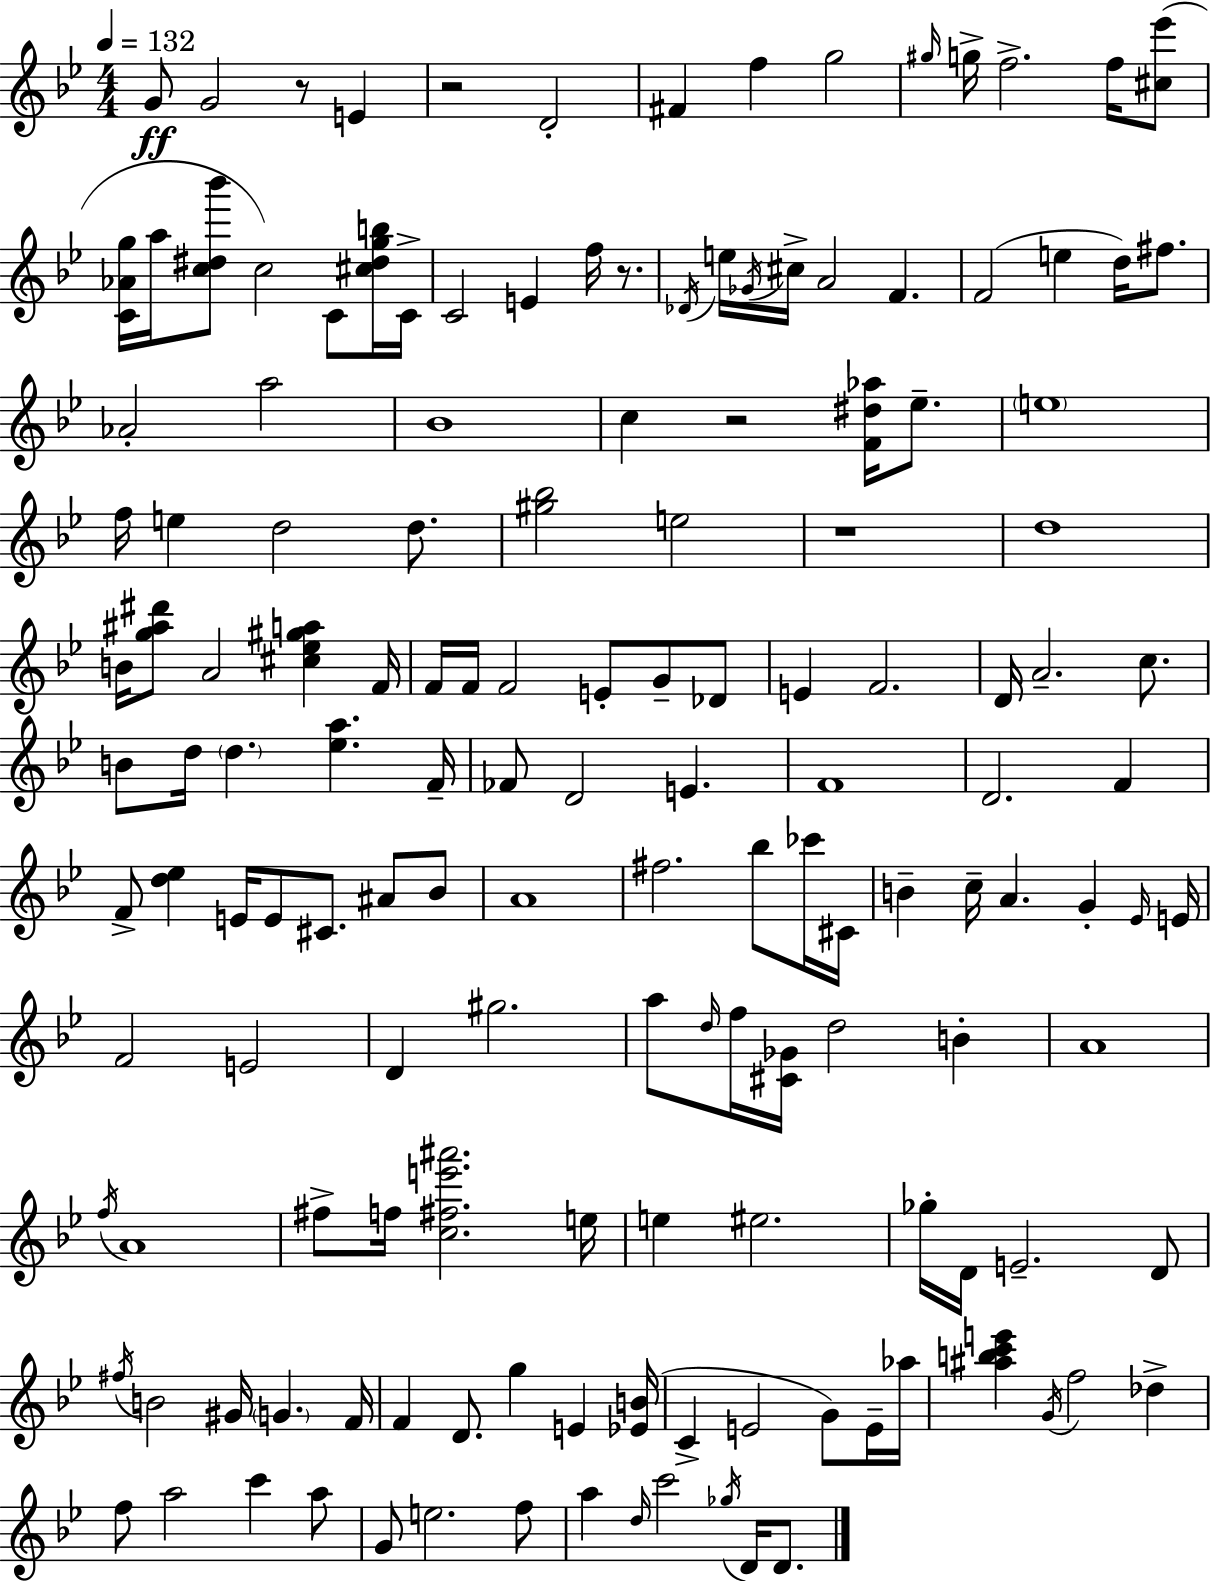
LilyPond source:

{
  \clef treble
  \numericTimeSignature
  \time 4/4
  \key g \minor
  \tempo 4 = 132
  g'8\ff g'2 r8 e'4 | r2 d'2-. | fis'4 f''4 g''2 | \grace { gis''16 } g''16-> f''2.-> f''16 <cis'' ees'''>8( | \break <c' aes' g''>16 a''16 <c'' dis'' bes'''>8 c''2) c'8 <cis'' dis'' g'' b''>16 c'16-> | c'2 e'4 f''16 r8. | \acciaccatura { des'16 } e''16 \acciaccatura { ges'16 } cis''16-> a'2 f'4. | f'2( e''4 d''16) fis''8. | \break aes'2-. a''2 | bes'1 | c''4 r2 <f' dis'' aes''>16 ees''8.-- | \parenthesize e''1 | \break f''16 e''4 d''2 d''8. | <gis'' bes''>2 e''2 | r1 | d''1 | \break b'16 <g'' ais'' dis'''>8 a'2 <cis'' ees'' gis'' a''>4 f'16 | f'16 f'16 f'2 e'8-. g'8-- des'8 | e'4 f'2. | d'16 a'2.-- c''8. | \break b'8 d''16 \parenthesize d''4. <ees'' a''>4. f'16-- | fes'8 d'2 e'4. | f'1 | d'2. f'4 | \break f'8-> <d'' ees''>4 e'16 e'8 cis'8. ais'8 bes'8 | a'1 | fis''2. bes''8 ces'''16 cis'16 | b'4-- c''16-- a'4. g'4-. \grace { ees'16 } e'16 | \break f'2 e'2 | d'4 gis''2. | a''8 \grace { d''16 } f''16 <cis' ges'>16 d''2 b'4-. | a'1 | \break \acciaccatura { f''16 } a'1 | fis''8-> f''16 <c'' fis'' e''' ais'''>2. e''16 | e''4 eis''2. | ges''16-. d'16 e'2.-- d'8 | \break \acciaccatura { fis''16 } b'2 gis'16 \parenthesize g'4. f'16 | f'4 d'8. g''4 e'4 <ees' b'>16( | c'4-> e'2 g'8) e'16-- aes''16 | <ais'' b'' c''' e'''>4 \acciaccatura { g'16 } f''2 des''4-> | \break f''8 a''2 c'''4 a''8 | g'8 e''2. f''8 | a''4 \grace { d''16 } c'''2 \acciaccatura { ges''16 } d'16 d'8. | \bar "|."
}